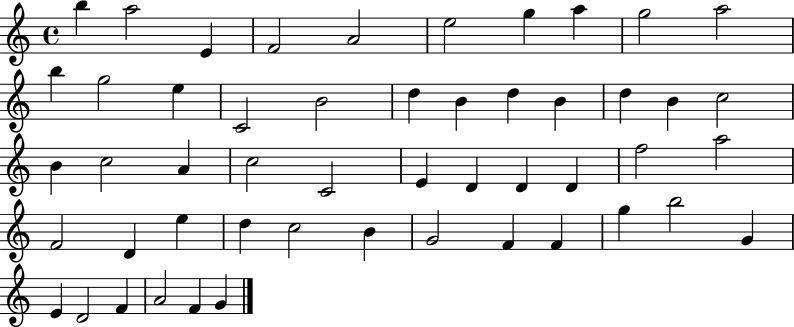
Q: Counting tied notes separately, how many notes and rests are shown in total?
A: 51